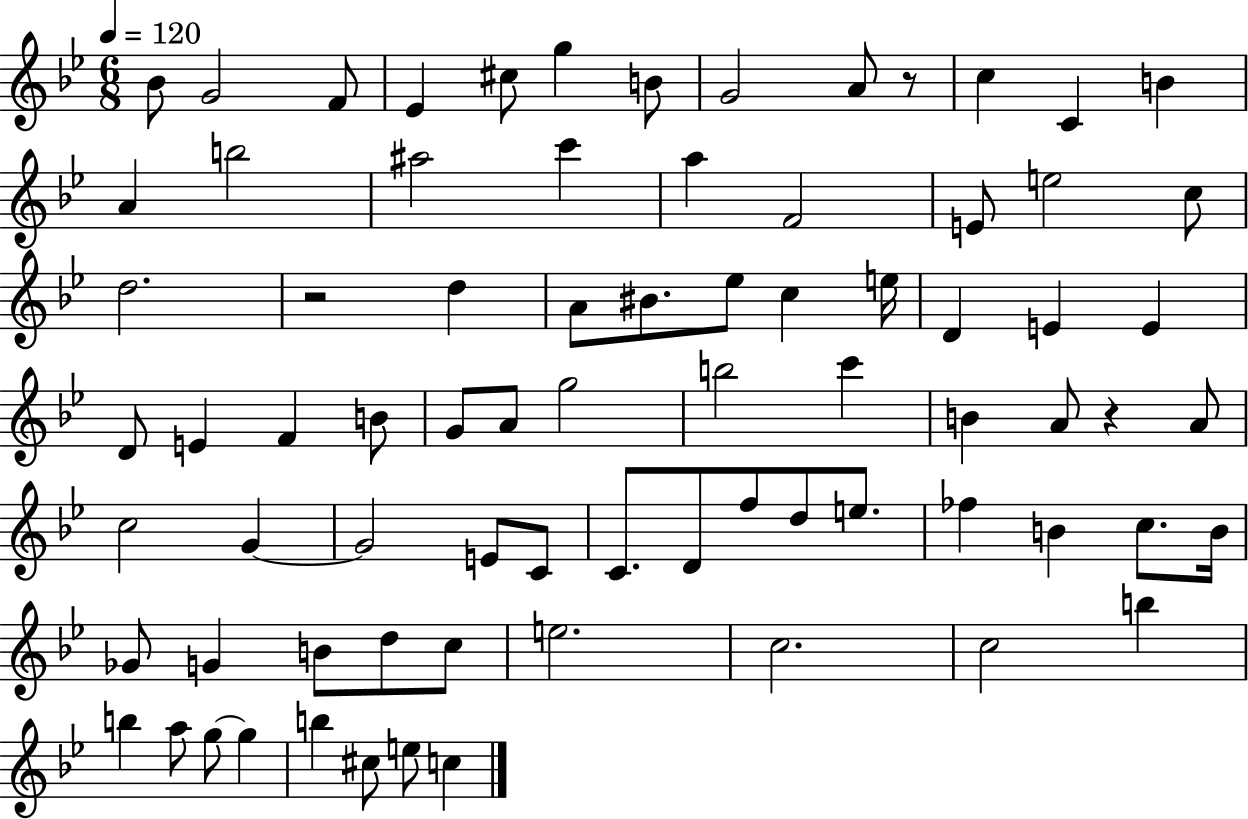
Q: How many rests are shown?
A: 3